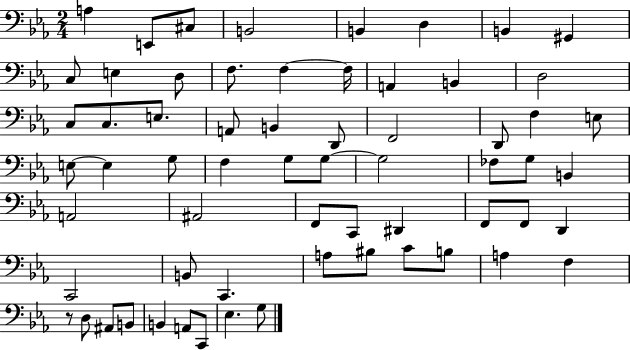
{
  \clef bass
  \numericTimeSignature
  \time 2/4
  \key ees \major
  a4 e,8 cis8 | b,2 | b,4 d4 | b,4 gis,4 | \break c8 e4 d8 | f8. f4~ f16 | a,4 b,4 | d2 | \break c8 c8. e8. | a,8 b,4 d,8 | f,2 | d,8 f4 e8 | \break e8~ e4 g8 | f4 g8 g8~ | g2 | fes8 g8 b,4 | \break a,2 | ais,2 | f,8 c,8 dis,4 | f,8 f,8 d,4 | \break c,2 | b,8 c,4. | a8 bis8 c'8 b8 | a4 f4 | \break r8 d8 ais,8 b,8 | b,4 a,8 c,8 | ees4. g8 | \bar "|."
}